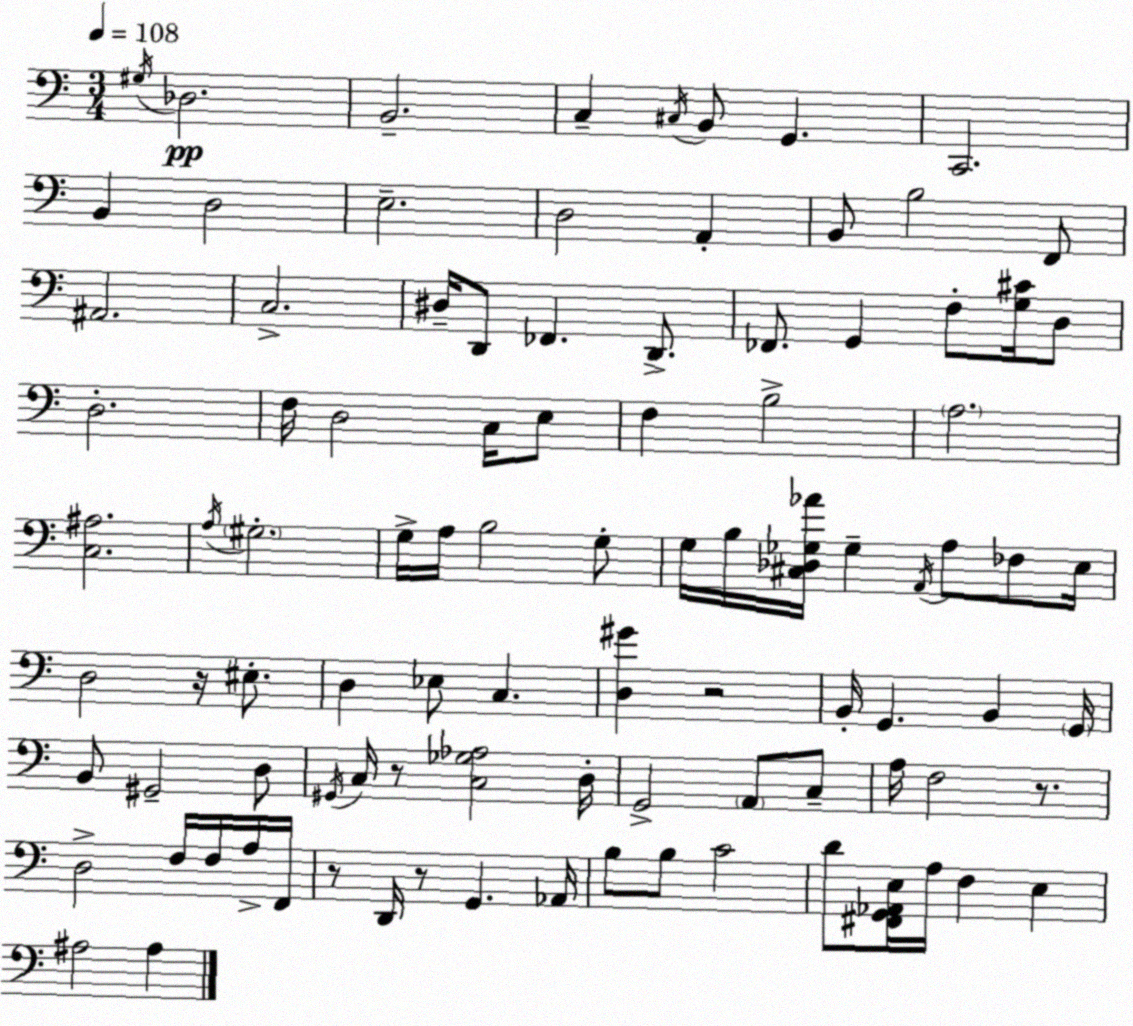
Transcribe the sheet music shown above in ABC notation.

X:1
T:
M:3/4
L:1/8
Q:1/4=108
K:Am clef=bass
{/^G,/2} !pp!_D,6 | !tenuto!B,,6 | !tenuto!C,2 {/^C,/2} B,, G,,3 | C,,6 |
B,,2 D,4 | !tenuto!E,6 | D,4 .A,,2 | B,, B,4 F,, |
^A,,6 | !accent!C,6 | !tenuto!^D,/2 =D,, _F,,3 !accent!=D,,3/2 | _F,,3/2 G,,2 .=F, [G,^C]/2 D, |
.D,6 | F,/2 D,4 C,/2 E, | F,2 !accent!B,4 | A,6 |
[C,^A,]6 | {/A,/2} .^G,6 | !accent!G,/2 A,/2 B,4 .G, | G,/2 B,/2 [^C,_D,_G,_A]/2 !tenuto!_G,2 {/=A,,/2} =A, _F, E,/2 |
D,4 z/2 .^E,3/2 | D,2 _E, C,3 | [D,^G]2 z4 | .B,,/2 G,,3 B,,2 G,,/2 |
B,, !tenuto!^G,,4 D, | {/^G,,/2} C,/2 z [C,_G,_A,]4 .D,/2 | !accent!G,,4 A,, !tenuto!C, | A,/2 F,4 z3/2 |
!accent!D,4 F,/2 F,/2 !accent!A,/2 F,,/2 | z D,,/2 z G,,3 _A,,/2 | B, B, C4 | D [^F,,G,,_A,,E,]/2 =A,/2 =F,2 E,2 |
^A,4 ^A,2 |]